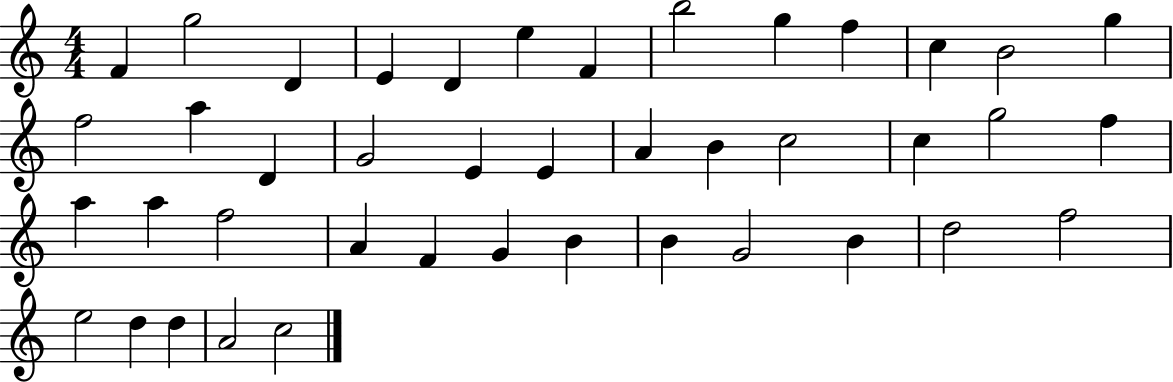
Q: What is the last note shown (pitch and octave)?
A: C5